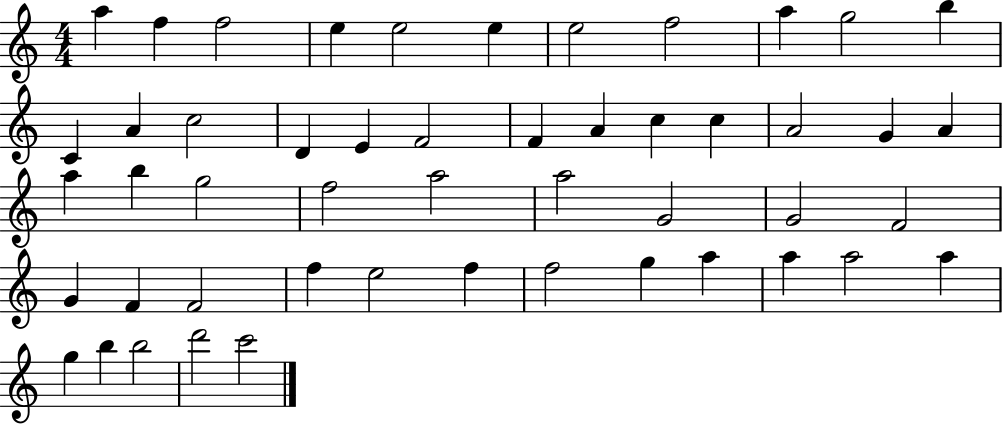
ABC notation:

X:1
T:
M:4/4
L:1/8
K:C
a2 f2 f4 | e2 e4 e2 | e4 f4 | a2 g4 b2 |
C2 A2 c4 | D2 E2 F4 | F2 A2 c2 c2 | A4 G2 A2 |
a2 b2 g4 | f4 a4 | a4 G4 | G4 F4 |
G2 F2 F4 | f2 e4 f2 | f4 g2 a2 | a2 a4 a2 |
g2 b2 b4 | d'4 c'4 |]